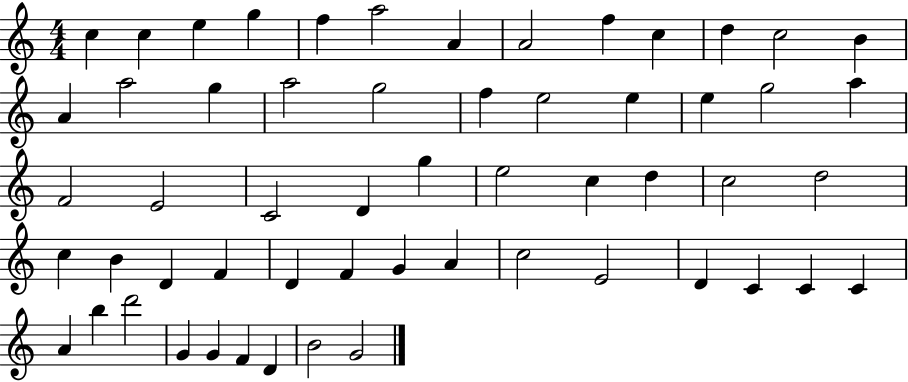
{
  \clef treble
  \numericTimeSignature
  \time 4/4
  \key c \major
  c''4 c''4 e''4 g''4 | f''4 a''2 a'4 | a'2 f''4 c''4 | d''4 c''2 b'4 | \break a'4 a''2 g''4 | a''2 g''2 | f''4 e''2 e''4 | e''4 g''2 a''4 | \break f'2 e'2 | c'2 d'4 g''4 | e''2 c''4 d''4 | c''2 d''2 | \break c''4 b'4 d'4 f'4 | d'4 f'4 g'4 a'4 | c''2 e'2 | d'4 c'4 c'4 c'4 | \break a'4 b''4 d'''2 | g'4 g'4 f'4 d'4 | b'2 g'2 | \bar "|."
}